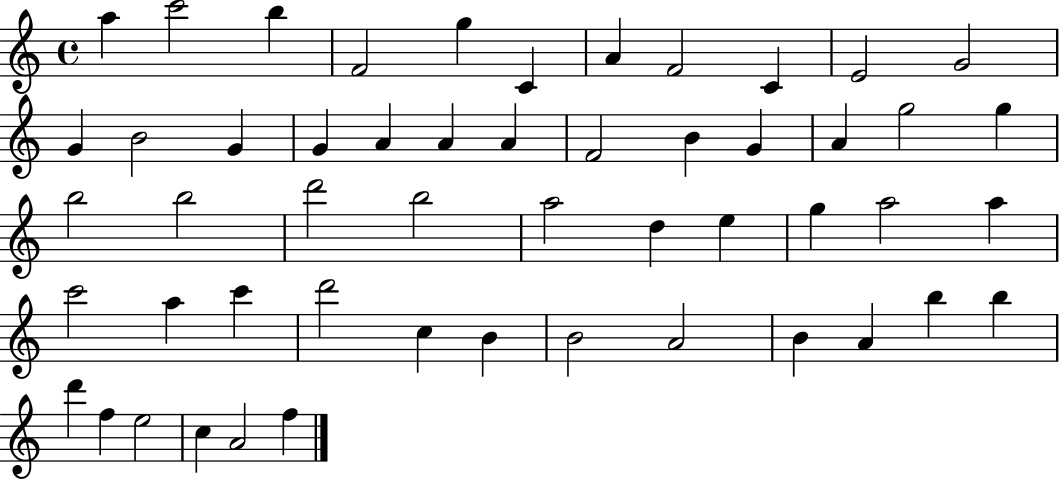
A5/q C6/h B5/q F4/h G5/q C4/q A4/q F4/h C4/q E4/h G4/h G4/q B4/h G4/q G4/q A4/q A4/q A4/q F4/h B4/q G4/q A4/q G5/h G5/q B5/h B5/h D6/h B5/h A5/h D5/q E5/q G5/q A5/h A5/q C6/h A5/q C6/q D6/h C5/q B4/q B4/h A4/h B4/q A4/q B5/q B5/q D6/q F5/q E5/h C5/q A4/h F5/q